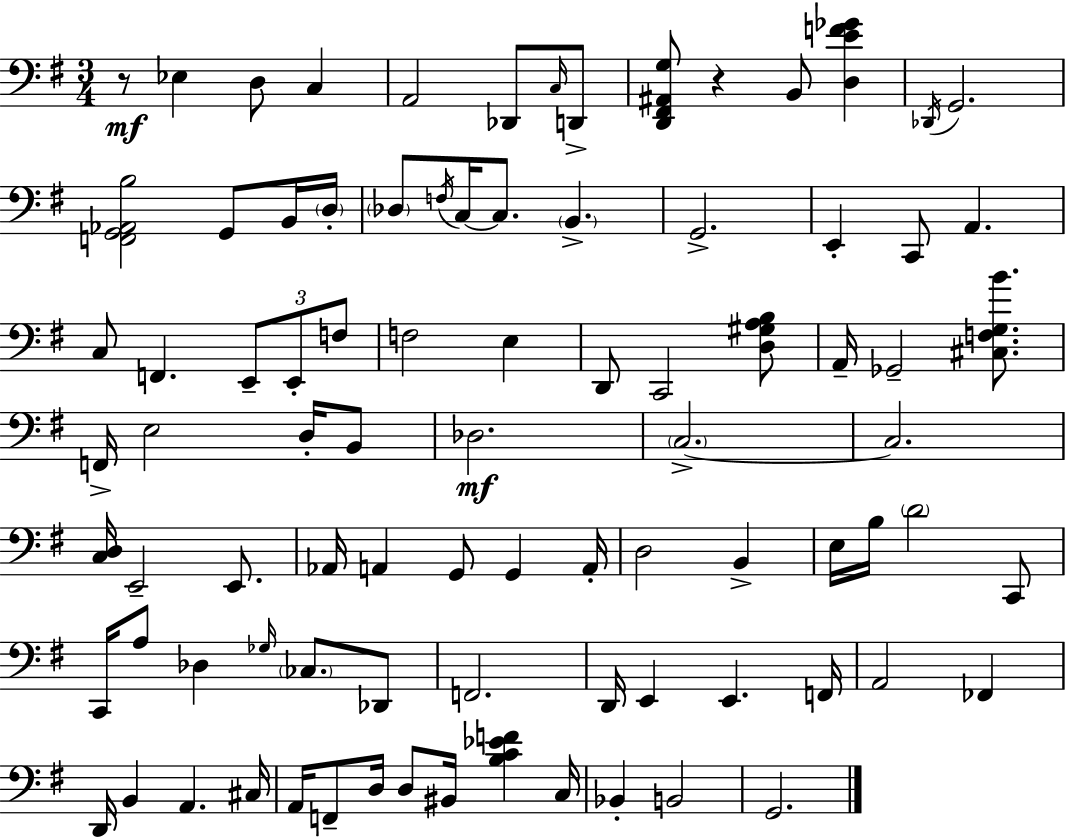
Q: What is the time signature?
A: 3/4